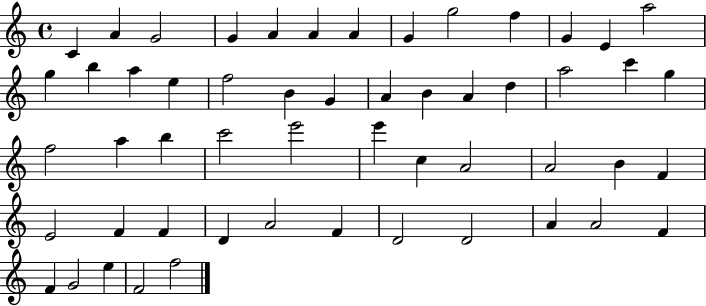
{
  \clef treble
  \time 4/4
  \defaultTimeSignature
  \key c \major
  c'4 a'4 g'2 | g'4 a'4 a'4 a'4 | g'4 g''2 f''4 | g'4 e'4 a''2 | \break g''4 b''4 a''4 e''4 | f''2 b'4 g'4 | a'4 b'4 a'4 d''4 | a''2 c'''4 g''4 | \break f''2 a''4 b''4 | c'''2 e'''2 | e'''4 c''4 a'2 | a'2 b'4 f'4 | \break e'2 f'4 f'4 | d'4 a'2 f'4 | d'2 d'2 | a'4 a'2 f'4 | \break f'4 g'2 e''4 | f'2 f''2 | \bar "|."
}